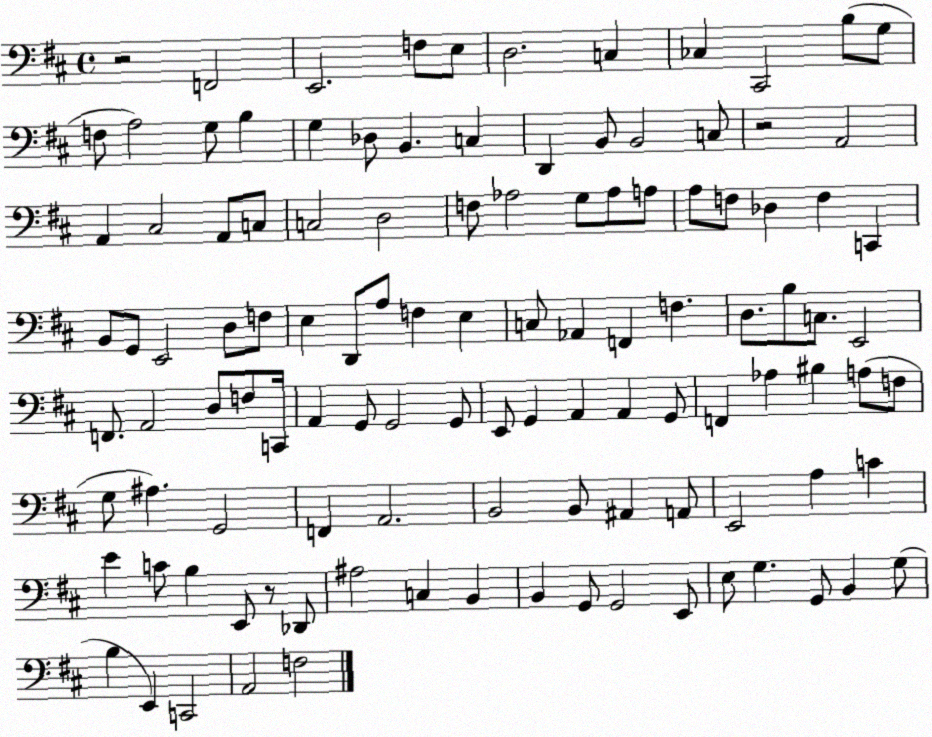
X:1
T:
M:C
L:1/8
K:D clef=bass
z4 =F,,4 | E,,6 =F, E, | D,6 =C,2 | _C,2 ^C,,4 (B, G, |
=F, A,4) G, B,2 | G,2 _D, B,,3 =C,2 | D,,2 B,, B,,4 =C, | z4 A,,4 |
A,,2 C,4 A,, =C, | =C,4 D,4 | =F, _A,4 G, _A, =A, | A, =F, _D,2 =F,2 =C,,2 |
B,, G,, E,,4 D, =F, | E,2 D,, A, =F,2 E,2 | =C, _A,,2 =F,,2 =F,3 | D,3/2 B, =C,3/2 E,,4 |
=F,,3/2 A,,4 D, =F, =C,,/2 | A,,2 G,, G,,4 G,, | E,, G,,2 A,,2 A,,2 G,, | =F,,2 _A,2 ^B,2 (=A, =F, |
G, ^A,3) G,,4 | =F,,2 A,,6 | B,,4 B,, ^A,,2 =A,, | E,,4 A,2 =C2 |
E2 =C B,2 E,, z _D,, | ^A,4 =C,2 B,,2 | B,,2 G,, G,,4 E,, | E, G,3 G,, B,,2 (G, |
B,2 E,,2) =C,,4 | A,,4 =F,4 |]